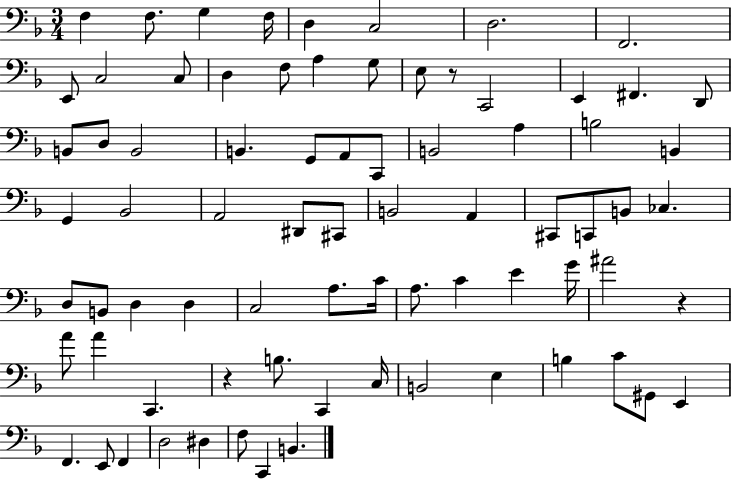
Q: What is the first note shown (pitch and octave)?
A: F3